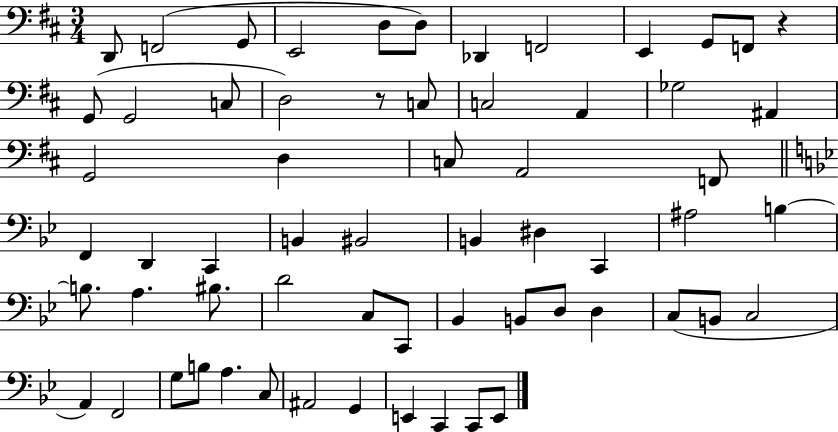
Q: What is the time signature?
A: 3/4